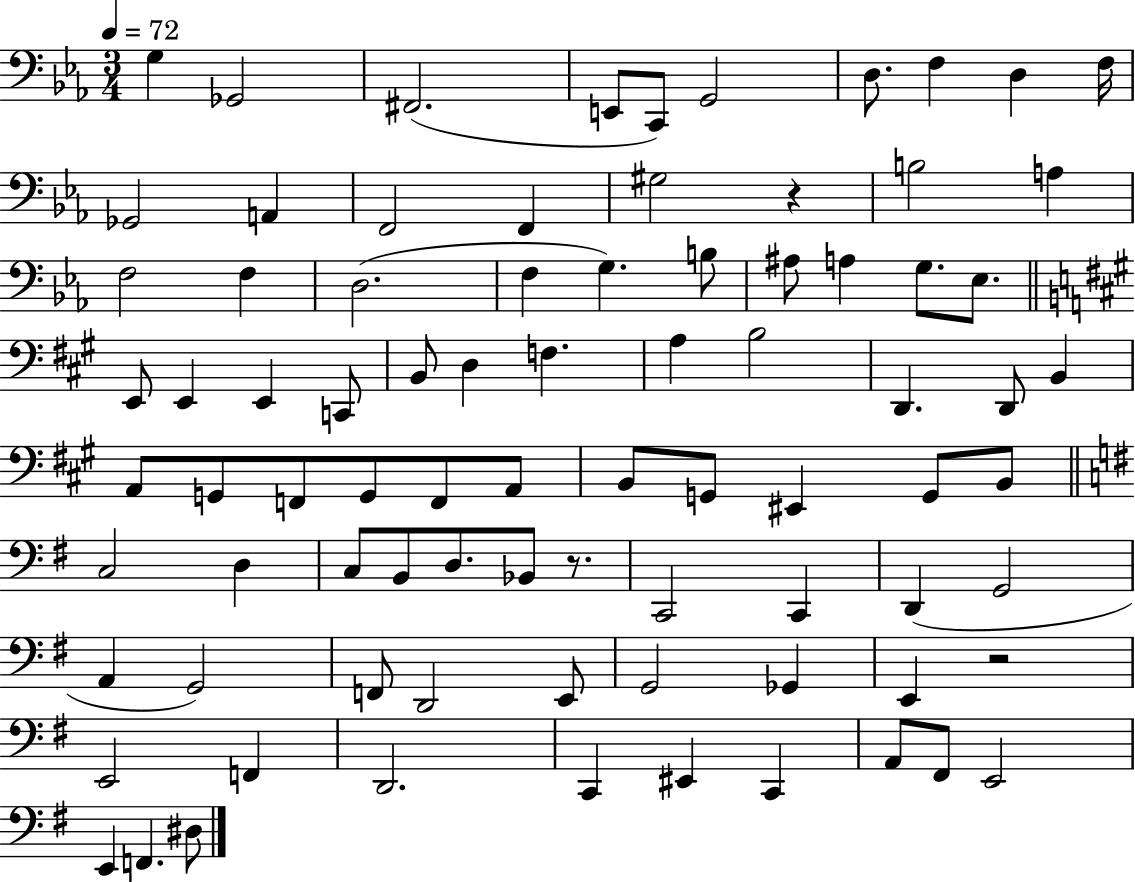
G3/q Gb2/h F#2/h. E2/e C2/e G2/h D3/e. F3/q D3/q F3/s Gb2/h A2/q F2/h F2/q G#3/h R/q B3/h A3/q F3/h F3/q D3/h. F3/q G3/q. B3/e A#3/e A3/q G3/e. Eb3/e. E2/e E2/q E2/q C2/e B2/e D3/q F3/q. A3/q B3/h D2/q. D2/e B2/q A2/e G2/e F2/e G2/e F2/e A2/e B2/e G2/e E#2/q G2/e B2/e C3/h D3/q C3/e B2/e D3/e. Bb2/e R/e. C2/h C2/q D2/q G2/h A2/q G2/h F2/e D2/h E2/e G2/h Gb2/q E2/q R/h E2/h F2/q D2/h. C2/q E#2/q C2/q A2/e F#2/e E2/h E2/q F2/q. D#3/e